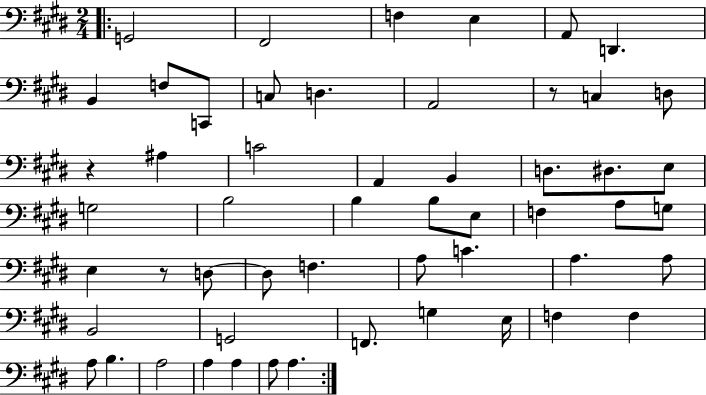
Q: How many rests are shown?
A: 3